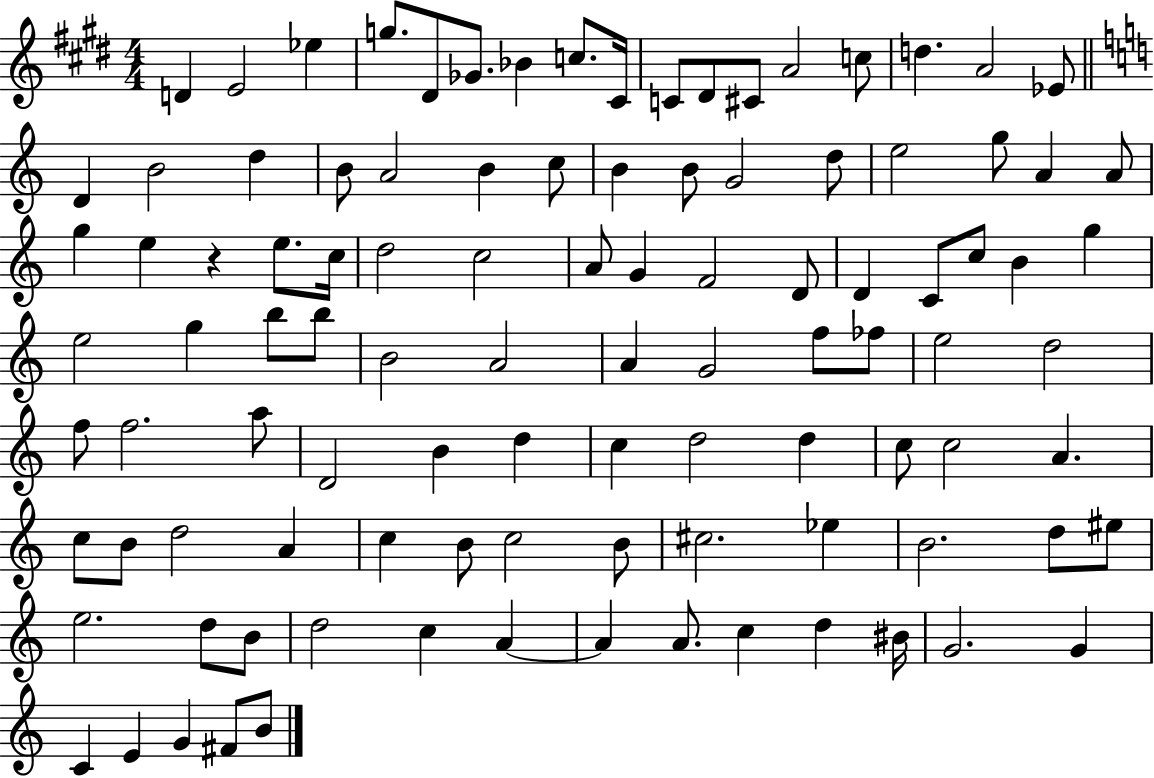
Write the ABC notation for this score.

X:1
T:
M:4/4
L:1/8
K:E
=D2 E4 _e2 | =g3/2 D _G3/2 _B2 =c3/2 ^C/2 | =C D ^C A4 =c | =d3 A4 _E ||
K:Am
D2 B4 d2 | B A4 B2 c | B2 B G4 d | e4 g A2 A |
g2 e2 z2 e3/2 c/2 | d4 c4 | A G2 F4 D | D2 C c B2 g2 |
e4 g2 b b | B4 A4 | A2 G4 f _f | e4 d4 |
f f6 a | D4 B2 d2 | c2 d4 d2 | c c4 A3 |
c B d4 A2 | c2 B c4 B | ^c6 _e2 | B6 d ^e |
e6 d B | d4 c2 A2- | A2 A3/2 c2 d2 ^B/2 | G6 G2 |
C2 E2 G2 ^F B |]